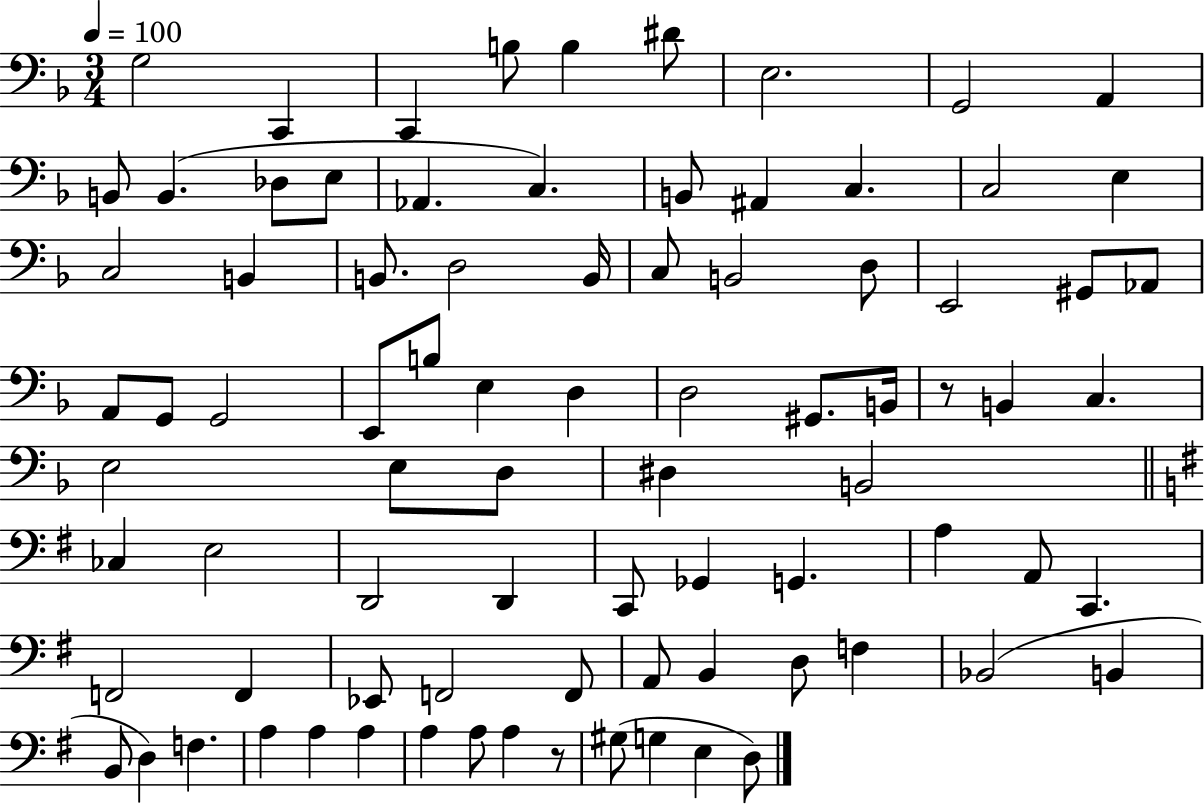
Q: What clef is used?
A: bass